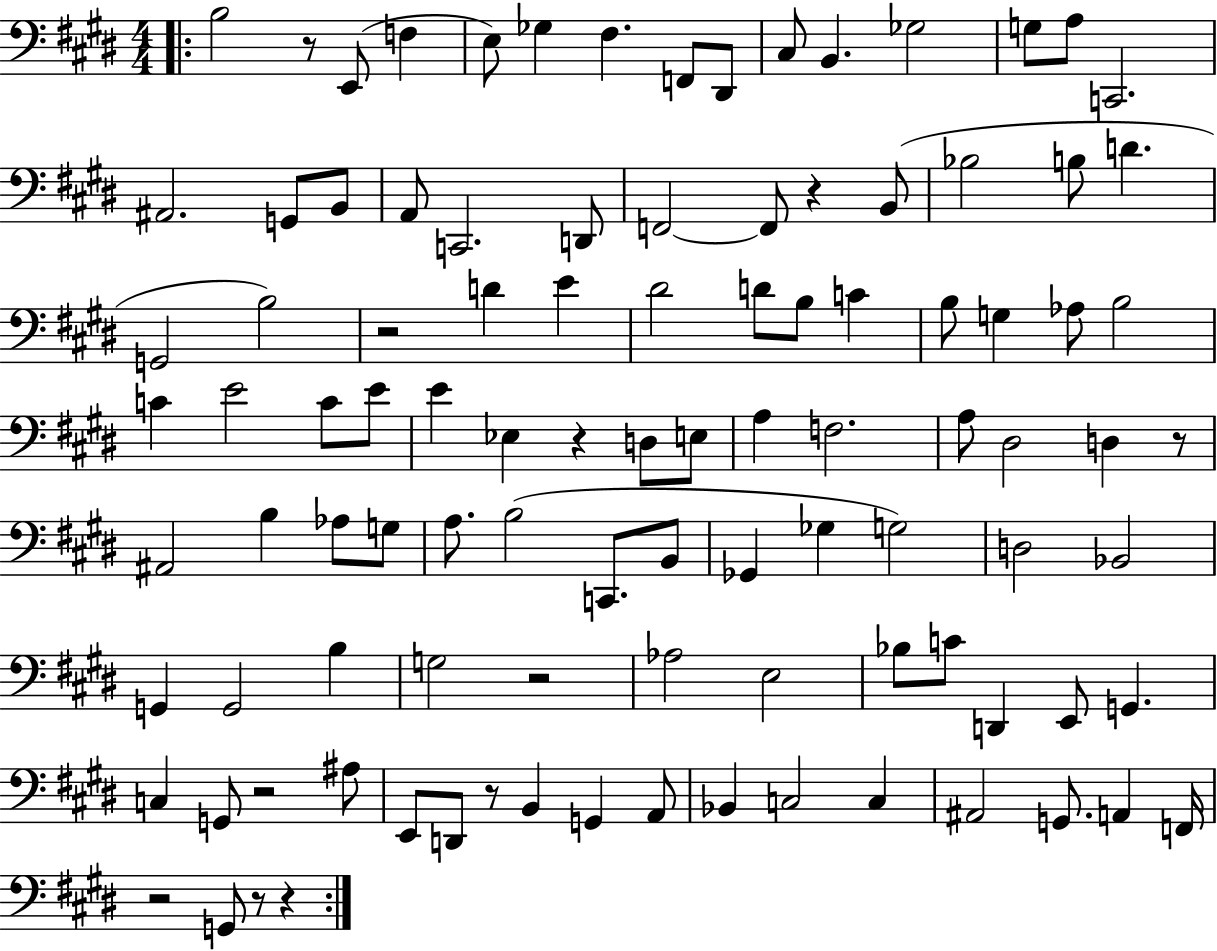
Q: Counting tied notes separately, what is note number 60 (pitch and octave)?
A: Gb2